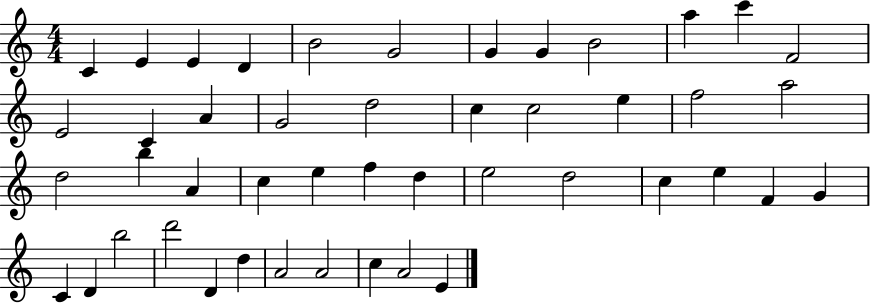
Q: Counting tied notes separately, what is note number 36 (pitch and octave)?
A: C4